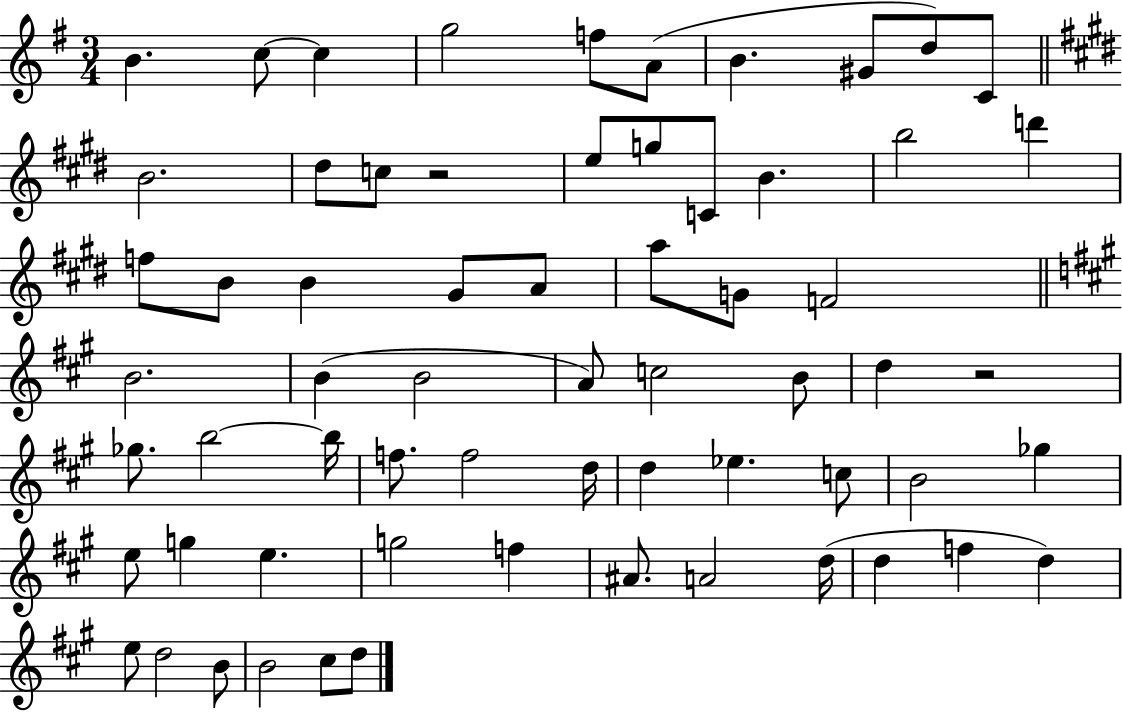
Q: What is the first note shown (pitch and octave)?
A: B4